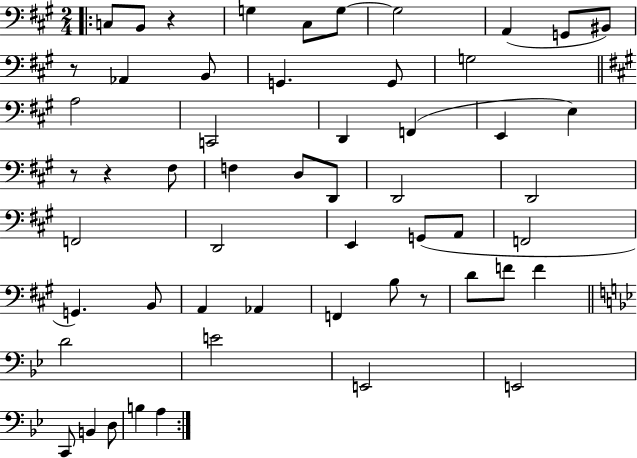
{
  \clef bass
  \numericTimeSignature
  \time 2/4
  \key a \major
  \repeat volta 2 { \bar ".|:" c8 b,8 r4 | g4 cis8 g8~ | g2 | a,4( g,8 bis,8) | \break r8 aes,4 b,8 | g,4. g,8 | g2 | \bar "||" \break \key a \major a2 | c,2 | d,4 f,4( | e,4 e4) | \break r8 r4 fis8 | f4 d8 d,8 | d,2 | d,2 | \break f,2 | d,2 | e,4 g,8( a,8 | f,2 | \break g,4.) b,8 | a,4 aes,4 | f,4 b8 r8 | d'8 f'8 f'4 | \break \bar "||" \break \key bes \major d'2 | e'2 | e,2 | e,2 | \break c,8 b,4 d8 | b4 a4 | }
}